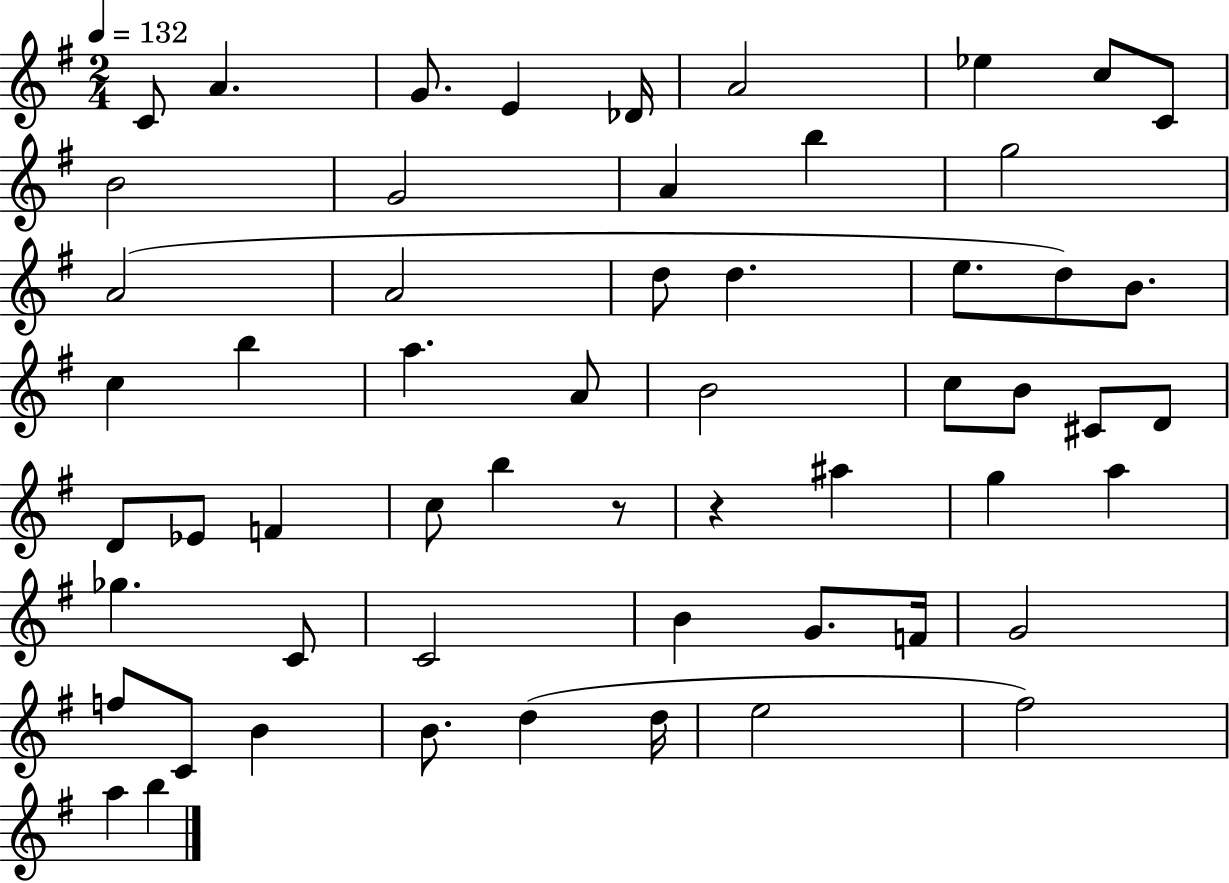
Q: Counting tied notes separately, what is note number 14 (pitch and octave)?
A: G5